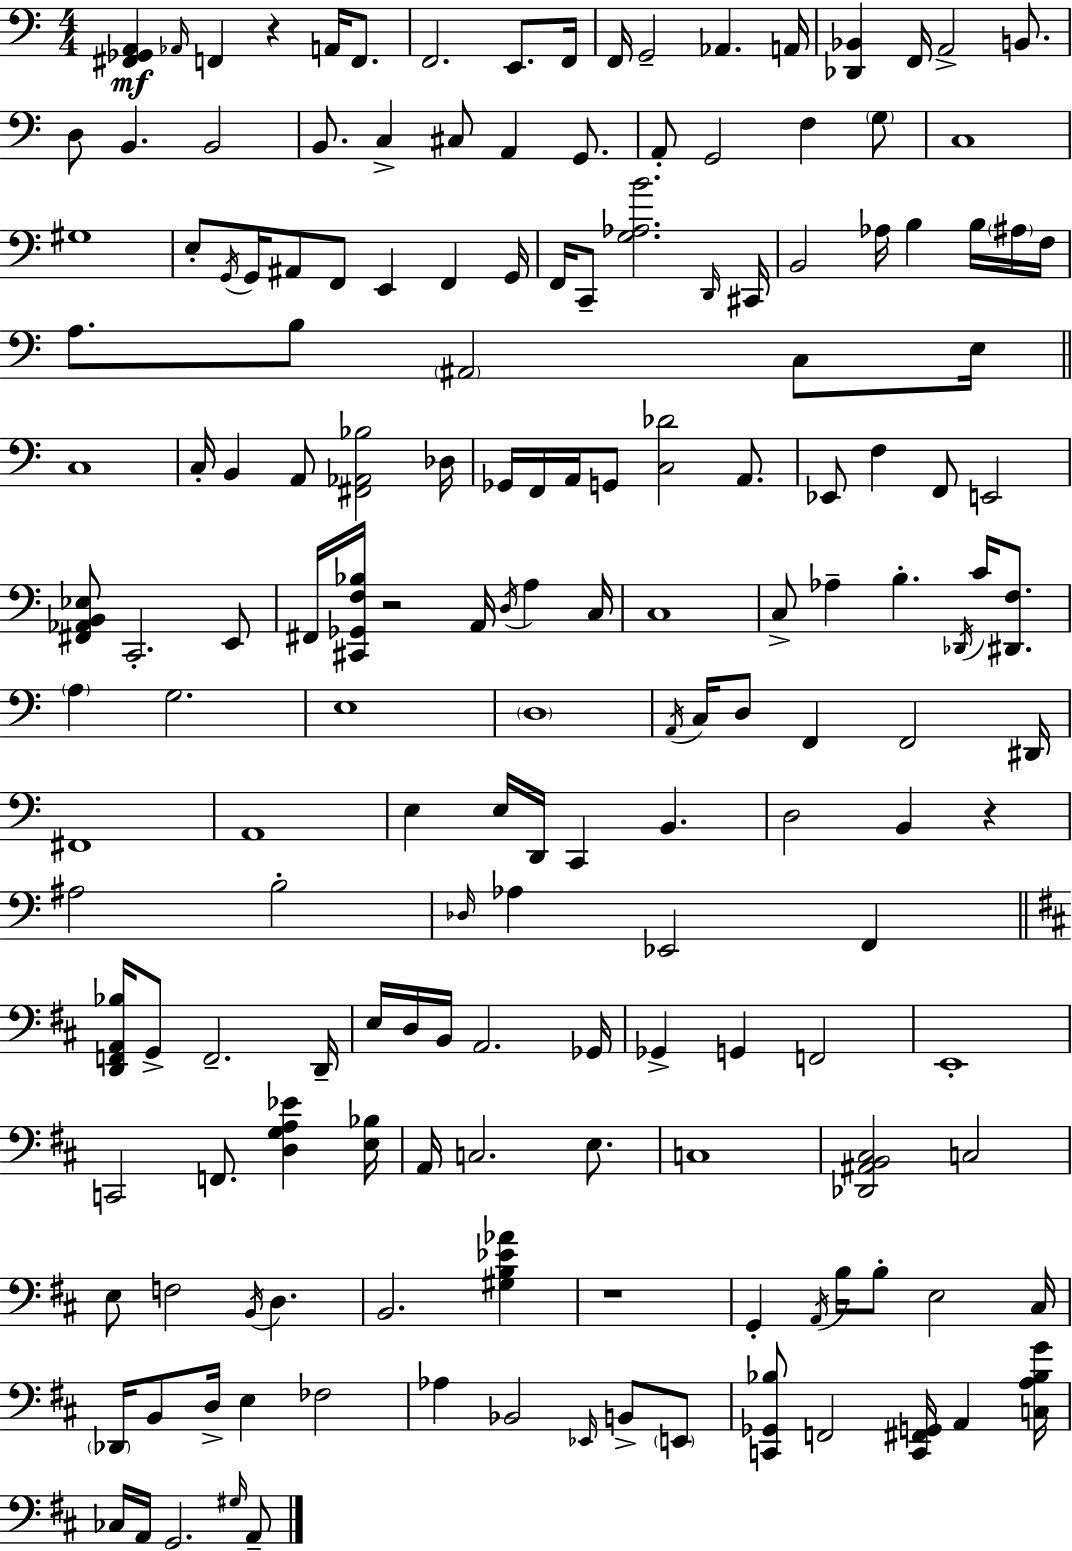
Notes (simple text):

[F#2,Gb2,A2]/q {Ab2/s} F2/q R/q A2/s F2/e. F2/h. E2/e. F2/s F2/s G2/h Ab2/q. A2/s [Db2,Bb2]/q F2/s A2/h B2/e. D3/e B2/q. B2/h B2/e. C3/q C#3/e A2/q G2/e. A2/e G2/h F3/q G3/e C3/w G#3/w E3/e {G2/s} G2/s A#2/e F2/e E2/q F2/q G2/s F2/s C2/e [G3,Ab3,B4]/h. {D2/s} C#2/s B2/h Ab3/s B3/q B3/s A#3/s F3/s A3/e. B3/e A#2/h C3/e E3/s C3/w C3/s B2/q A2/e [F#2,Ab2,Bb3]/h Db3/s Gb2/s F2/s A2/s G2/e [C3,Db4]/h A2/e. Eb2/e F3/q F2/e E2/h [F#2,Ab2,B2,Eb3]/e C2/h. E2/e F#2/s [C#2,Gb2,F3,Bb3]/s R/h A2/s {D3/s} A3/q C3/s C3/w C3/e Ab3/q B3/q. {Db2/s} C4/s [D#2,F3]/e. A3/q G3/h. E3/w D3/w {A2/s} C3/s D3/e F2/q F2/h D#2/s F#2/w A2/w E3/q E3/s D2/s C2/q B2/q. D3/h B2/q R/q A#3/h B3/h {Db3/s} Ab3/q Eb2/h F2/q [D2,F2,A2,Bb3]/s G2/e F2/h. D2/s E3/s D3/s B2/s A2/h. Gb2/s Gb2/q G2/q F2/h E2/w C2/h F2/e. [D3,G3,A3,Eb4]/q [E3,Bb3]/s A2/s C3/h. E3/e. C3/w [Db2,A#2,B2,C#3]/h C3/h E3/e F3/h {B2/s} D3/q. B2/h. [G#3,B3,Eb4,Ab4]/q R/w G2/q {A2/s} B3/s B3/e E3/h C#3/s Db2/s B2/e D3/s E3/q Fb3/h Ab3/q Bb2/h {Eb2/s} B2/e E2/e [C2,Gb2,Bb3]/e F2/h [C2,F#2,G2]/s A2/q [C3,A3,Bb3,G4]/s Cb3/s A2/s G2/h. {G#3/s} A2/e